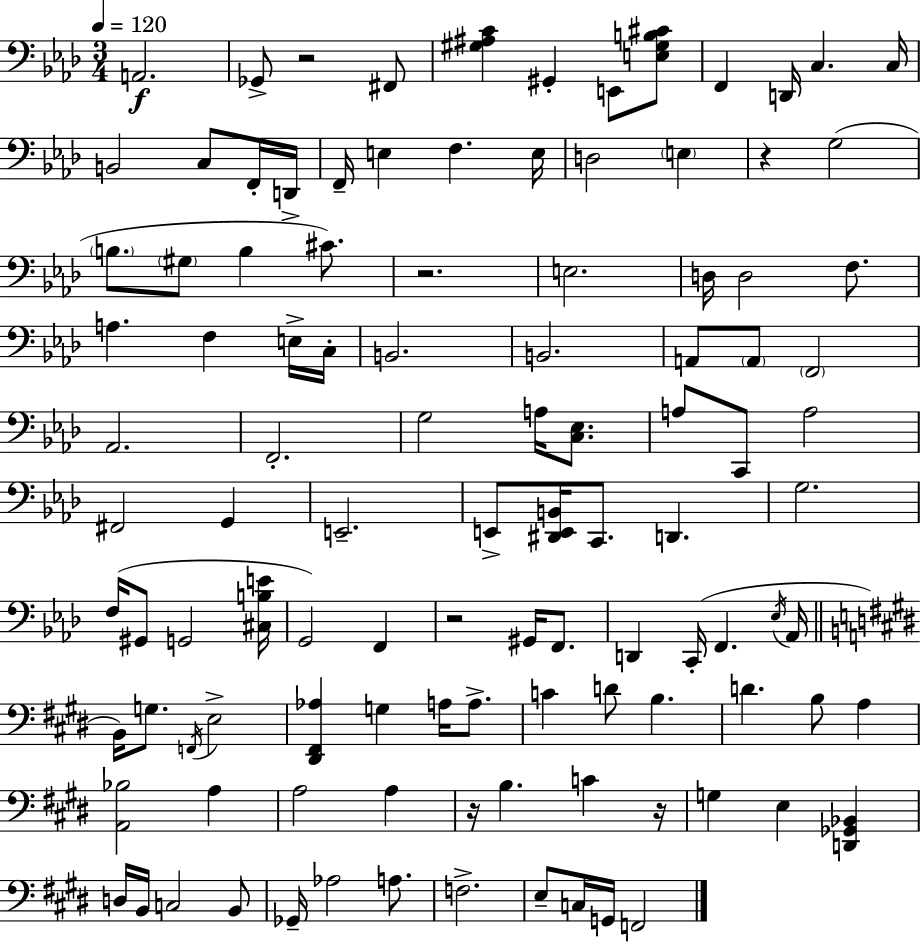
{
  \clef bass
  \numericTimeSignature
  \time 3/4
  \key aes \major
  \tempo 4 = 120
  a,2.\f | ges,8-> r2 fis,8 | <gis ais c'>4 gis,4-. e,8 <e gis b cis'>8 | f,4 d,16 c4. c16 | \break b,2 c8 f,16-. d,16-> | f,16-- e4 f4. e16 | d2 \parenthesize e4 | r4 g2( | \break \parenthesize b8. \parenthesize gis8 b4 cis'8.) | r2. | e2. | d16 d2 f8. | \break a4. f4 e16-> c16-. | b,2. | b,2. | a,8 \parenthesize a,8 \parenthesize f,2 | \break aes,2. | f,2.-. | g2 a16 <c ees>8. | a8 c,8 a2 | \break fis,2 g,4 | e,2.-- | e,8-> <dis, e, b,>16 c,8. d,4. | g2. | \break f16( gis,8 g,2 <cis b e'>16 | g,2) f,4 | r2 gis,16 f,8. | d,4 c,16-.( f,4. \acciaccatura { ees16 } aes,16 | \break \bar "||" \break \key e \major b,16) g8. \acciaccatura { f,16 } e2-> | <dis, fis, aes>4 g4 a16 a8.-> | c'4 d'8 b4. | d'4. b8 a4 | \break <a, bes>2 a4 | a2 a4 | r16 b4. c'4 r16 | g4 e4 <d, ges, bes,>4 | \break d16 b,16 c2 b,8 | ges,16-- aes2 a8. | f2.-> | e8-- c16 g,16 f,2 | \break \bar "|."
}